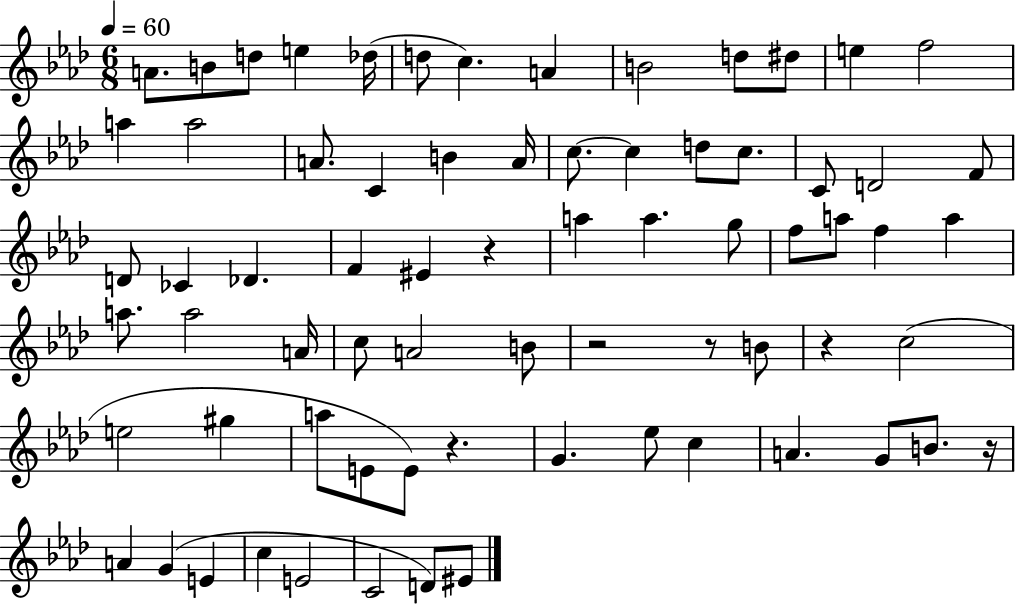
A4/e. B4/e D5/e E5/q Db5/s D5/e C5/q. A4/q B4/h D5/e D#5/e E5/q F5/h A5/q A5/h A4/e. C4/q B4/q A4/s C5/e. C5/q D5/e C5/e. C4/e D4/h F4/e D4/e Cb4/q Db4/q. F4/q E#4/q R/q A5/q A5/q. G5/e F5/e A5/e F5/q A5/q A5/e. A5/h A4/s C5/e A4/h B4/e R/h R/e B4/e R/q C5/h E5/h G#5/q A5/e E4/e E4/e R/q. G4/q. Eb5/e C5/q A4/q. G4/e B4/e. R/s A4/q G4/q E4/q C5/q E4/h C4/h D4/e E#4/e